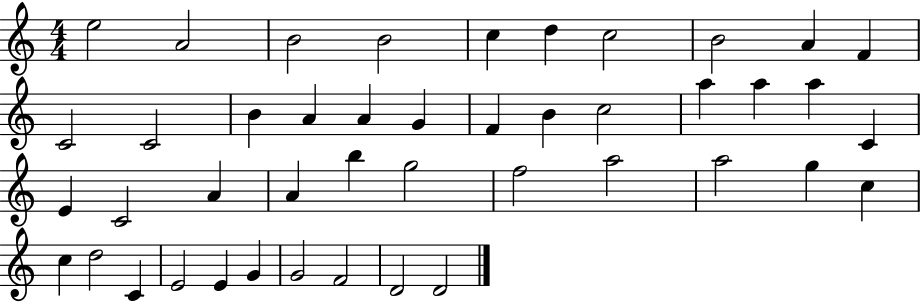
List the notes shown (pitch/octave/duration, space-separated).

E5/h A4/h B4/h B4/h C5/q D5/q C5/h B4/h A4/q F4/q C4/h C4/h B4/q A4/q A4/q G4/q F4/q B4/q C5/h A5/q A5/q A5/q C4/q E4/q C4/h A4/q A4/q B5/q G5/h F5/h A5/h A5/h G5/q C5/q C5/q D5/h C4/q E4/h E4/q G4/q G4/h F4/h D4/h D4/h